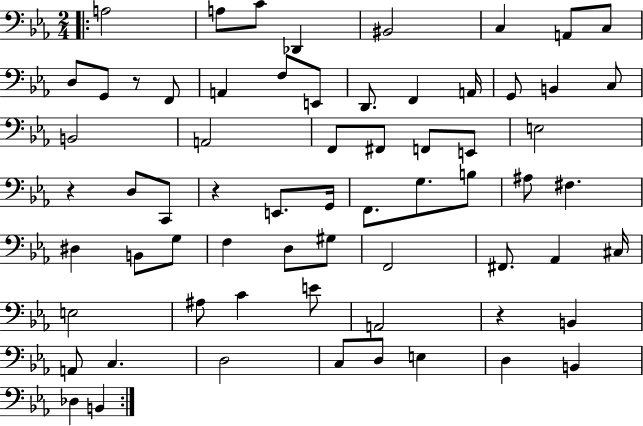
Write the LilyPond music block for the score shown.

{
  \clef bass
  \numericTimeSignature
  \time 2/4
  \key ees \major
  \repeat volta 2 { \bar ".|:" a2 | a8 c'8 des,4 | bis,2 | c4 a,8 c8 | \break d8 g,8 r8 f,8 | a,4 f8 e,8 | d,8. f,4 a,16 | g,8 b,4 c8 | \break b,2 | a,2 | f,8 fis,8 f,8 e,8 | e2 | \break r4 d8 c,8 | r4 e,8. g,16 | f,8. g8. b8 | ais8 fis4. | \break dis4 b,8 g8 | f4 d8 gis8 | f,2 | fis,8. aes,4 cis16 | \break e2 | ais8 c'4 e'8 | a,2 | r4 b,4 | \break a,8 c4. | d2 | c8 d8 e4 | d4 b,4 | \break des4 b,4 | }
}